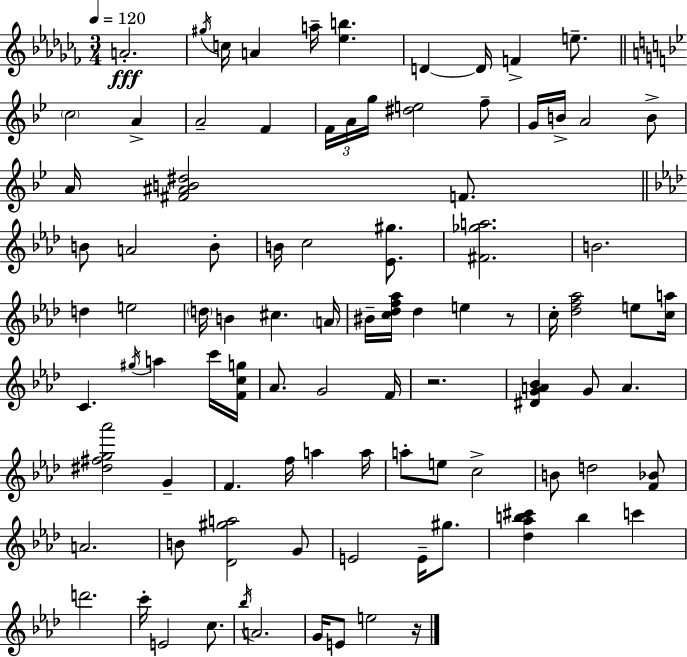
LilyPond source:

{
  \clef treble
  \numericTimeSignature
  \time 3/4
  \key aes \minor
  \tempo 4 = 120
  a'2.-.\fff | \acciaccatura { gis''16 } c''16 a'4 a''16-- <ees'' b''>4. | d'4~ d'16 f'4-> e''8.-- | \bar "||" \break \key bes \major \parenthesize c''2 a'4-> | a'2-- f'4 | \tuplet 3/2 { f'16 a'16 g''16 } <dis'' e''>2 f''8-- | g'16 b'16-> a'2 b'8-> | \break a'16 <fis' ais' b' dis''>2 f'8. | \bar "||" \break \key aes \major b'8 a'2 b'8-. | b'16 c''2 <ees' gis''>8. | <fis' ges'' a''>2. | b'2. | \break d''4 e''2 | \parenthesize d''16 b'4 cis''4. \parenthesize a'16 | bis'16-- <c'' des'' f'' aes''>16 des''4 e''4 r8 | c''16-. <des'' f'' aes''>2 e''8 <c'' a''>16 | \break c'4. \acciaccatura { gis''16 } a''4 c'''16 <f' c'' g''>16 | aes'8. g'2 f'16 | r2. | <dis' g' a' bes'>4 g'8 a'4. | \break <dis'' fis'' g'' aes'''>2 g'4-- | f'4. f''16 a''4 a''16 | a''8-. e''8 c''2-> | b'8 d''2 <f' bes'>8 | \break a'2. | b'8 <des' gis'' a''>2 g'8 | e'2 e'16-- gis''8. | <des'' aes'' b'' cis'''>4 b''4 c'''4 | \break d'''2. | c'''16-. e'2 c''8. | \acciaccatura { bes''16 } a'2. | g'16 e'8 e''2 r16 | \break \bar "|."
}